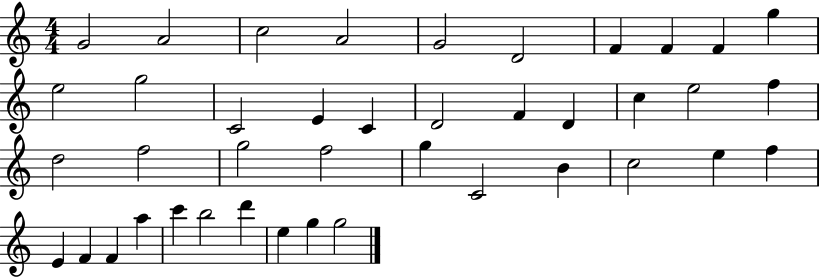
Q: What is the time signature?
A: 4/4